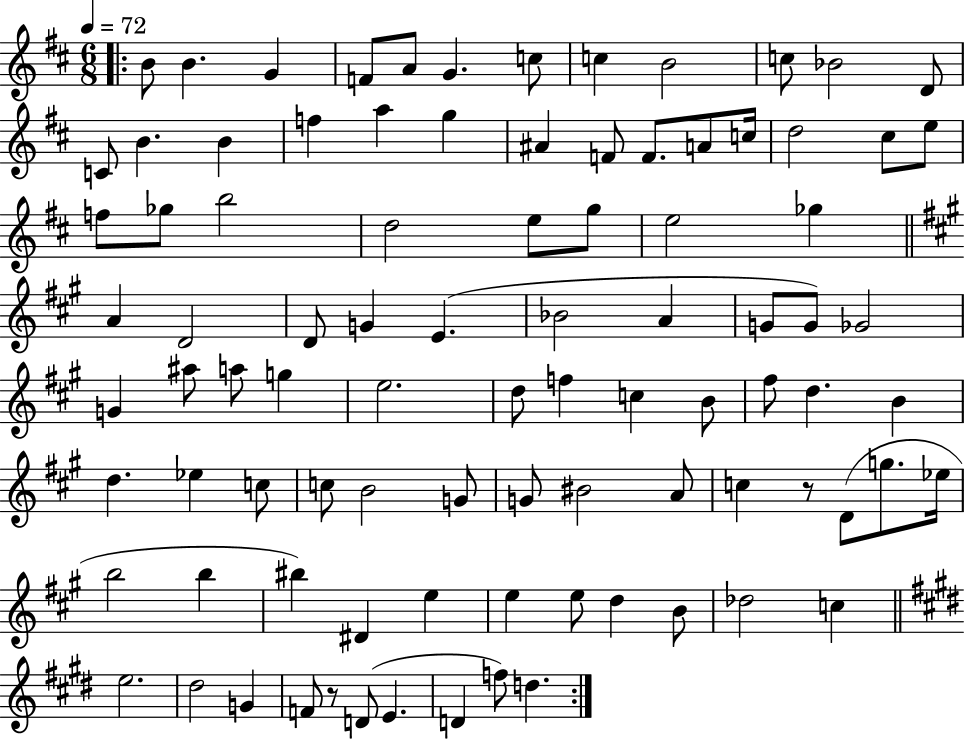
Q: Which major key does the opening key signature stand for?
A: D major